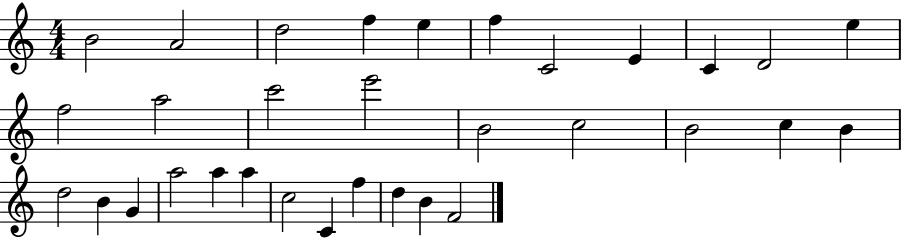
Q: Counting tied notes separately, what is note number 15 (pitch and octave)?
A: E6